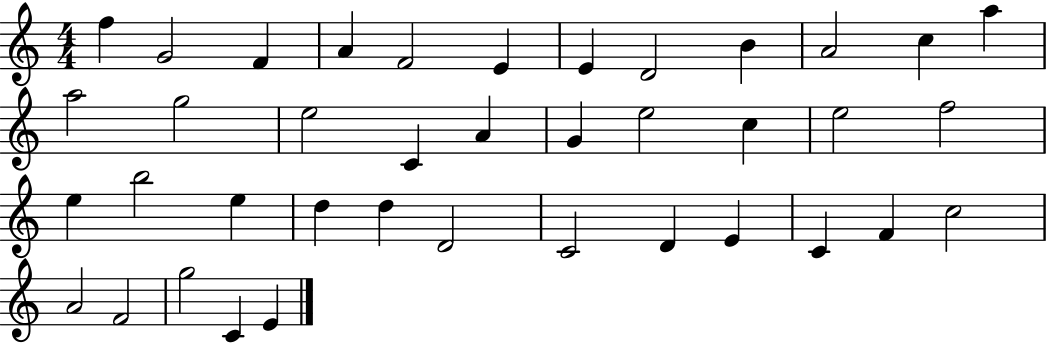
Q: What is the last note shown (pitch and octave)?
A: E4